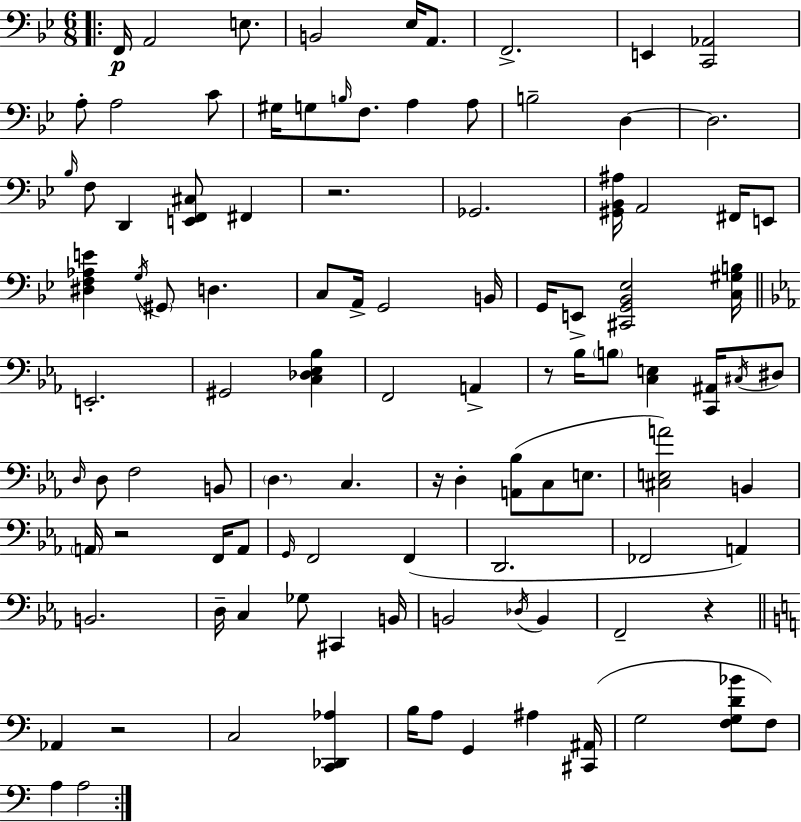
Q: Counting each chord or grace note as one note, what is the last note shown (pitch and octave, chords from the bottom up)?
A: A3